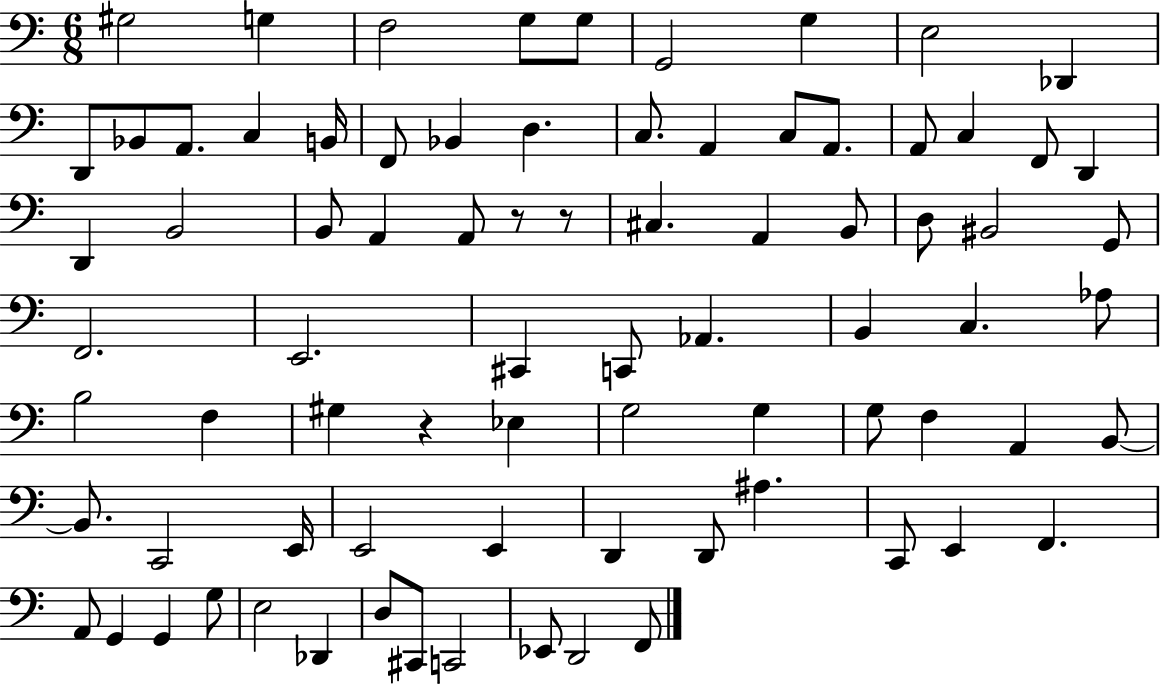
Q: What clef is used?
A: bass